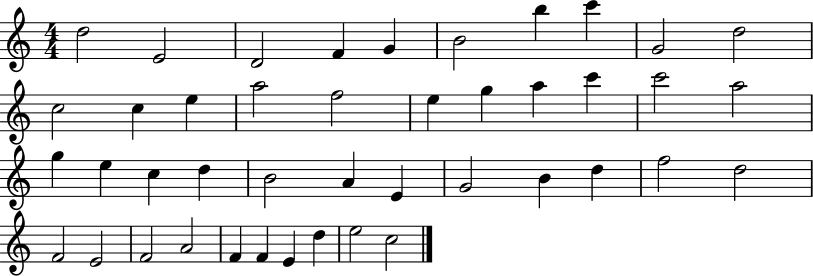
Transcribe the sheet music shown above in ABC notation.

X:1
T:
M:4/4
L:1/8
K:C
d4 E4 | D4 F2 G2 | B4 b2 c'2 | G4 d4 |
c4 c2 e2 | a4 f4 | e2 g2 a2 c'2 | c'4 a4 |
g2 e2 c2 d2 | B4 A2 E2 | G4 B2 d2 | f4 d4 |
F4 E4 | F4 A4 | F2 F2 E2 d2 | e4 c4 |]